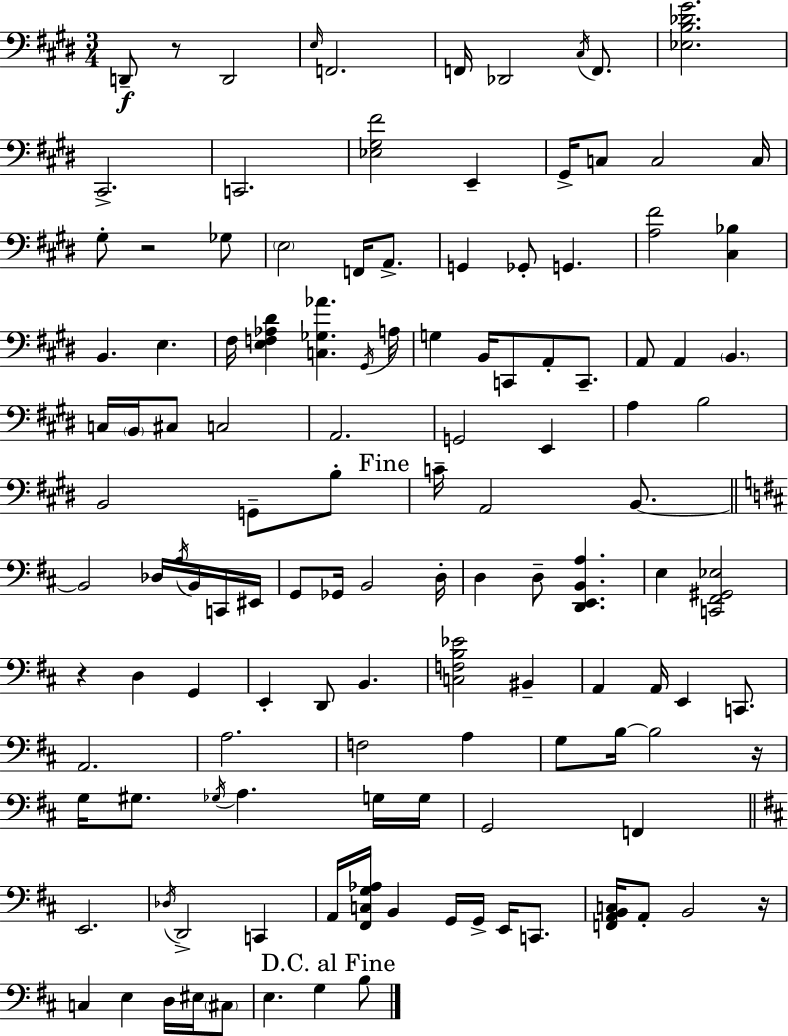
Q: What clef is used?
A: bass